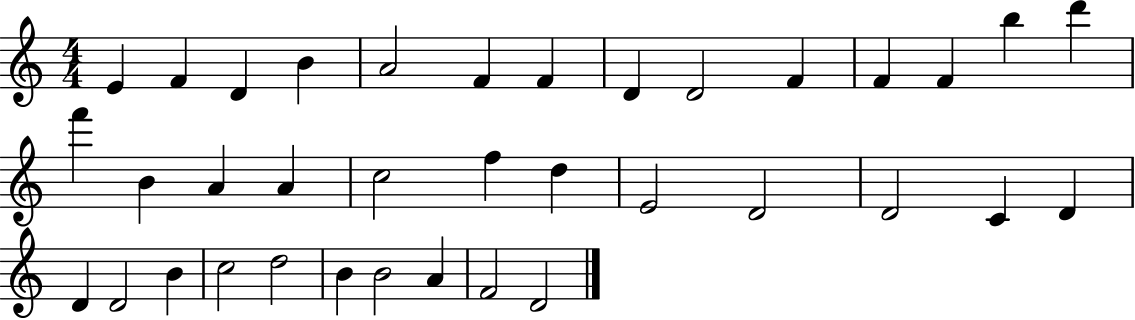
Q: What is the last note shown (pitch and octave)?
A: D4